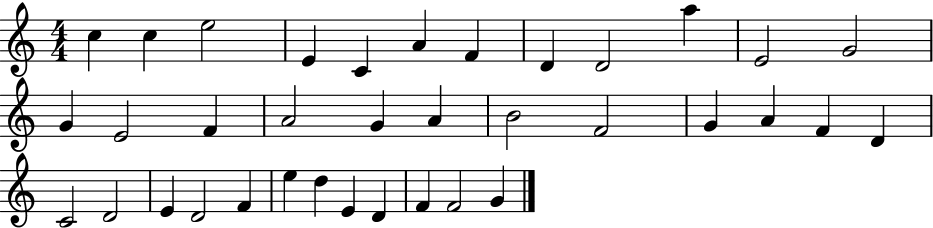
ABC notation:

X:1
T:
M:4/4
L:1/8
K:C
c2 c2 e4 | E2 C2 A2 F2 | D2 D4 a2 | E4 G4 |
G2 E4 F2 | A4 G2 A2 | B4 F4 | G2 A2 F2 D2 |
C4 D4 | E2 D4 F2 | e2 d2 E2 D2 | F2 F4 G2 |]